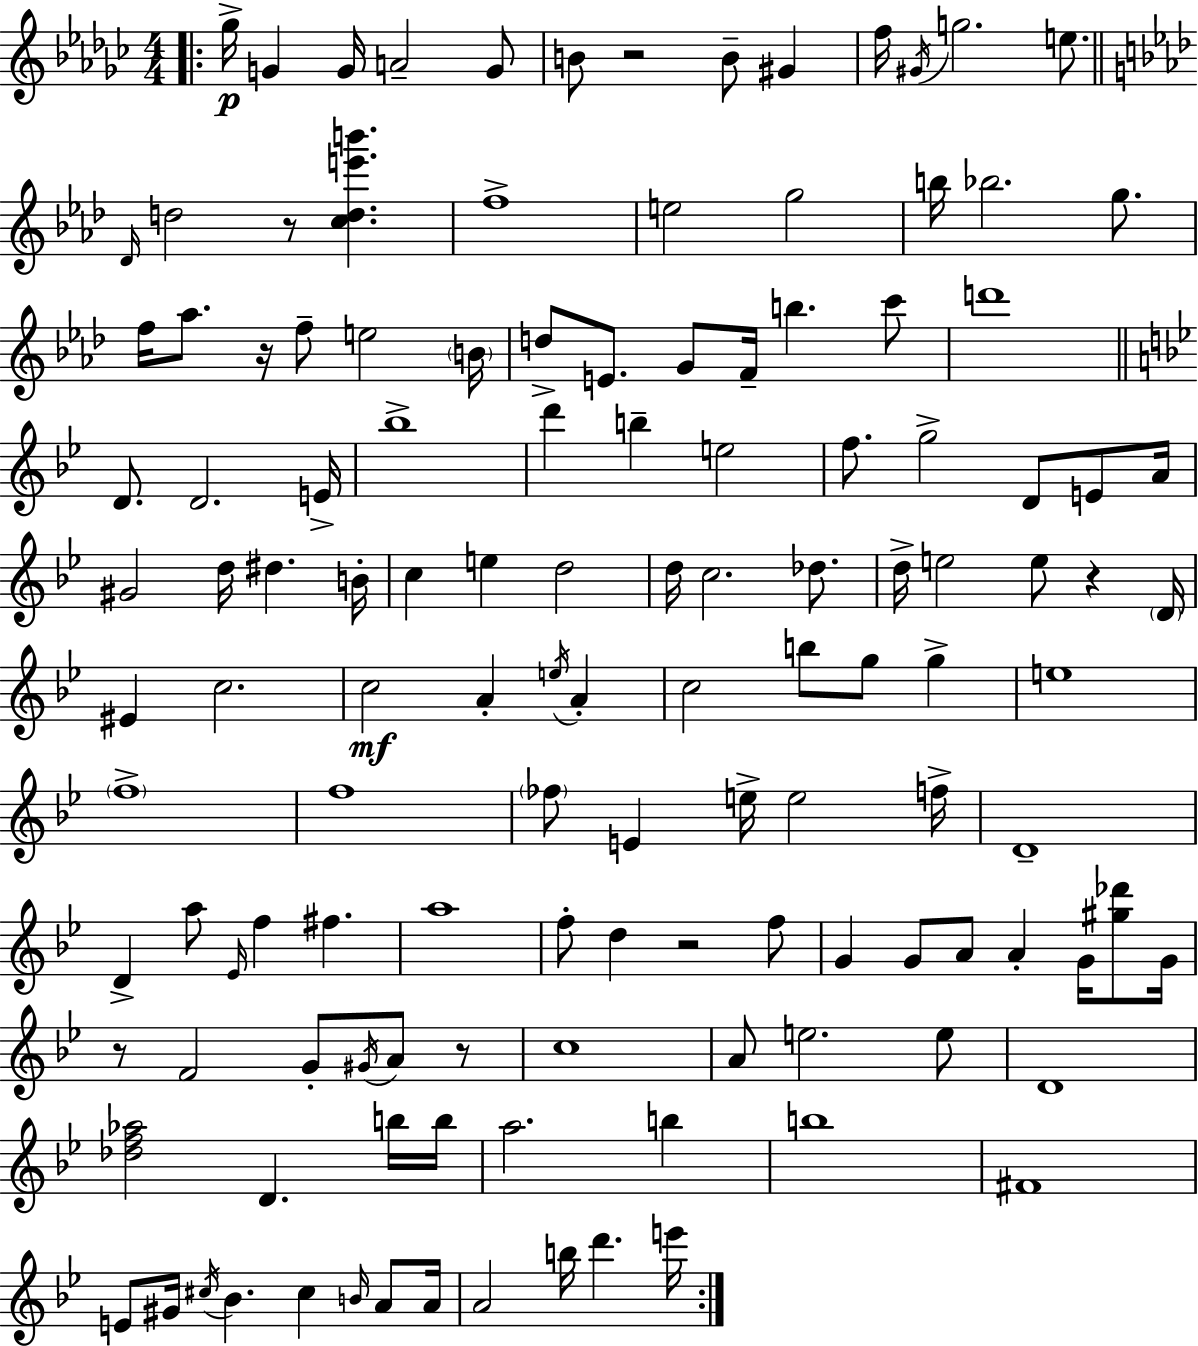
Gb5/s G4/q G4/s A4/h G4/e B4/e R/h B4/e G#4/q F5/s {G#4/s} G5/h. E5/e. {Db4/s} D5/h R/e [C5,D5,E6,B6]/q. F5/w E5/h G5/h B5/s Bb5/h. G5/e. F5/s Ab5/e. R/s F5/e E5/h B4/s D5/e E4/e. G4/e F4/s B5/q. C6/e D6/w D4/e. D4/h. E4/s Bb5/w D6/q B5/q E5/h F5/e. G5/h D4/e E4/e A4/s G#4/h D5/s D#5/q. B4/s C5/q E5/q D5/h D5/s C5/h. Db5/e. D5/s E5/h E5/e R/q D4/s E#4/q C5/h. C5/h A4/q {E5/s} A4/q C5/h B5/e G5/e G5/q E5/w F5/w F5/w Fb5/e E4/q E5/s E5/h F5/s D4/w D4/q A5/e {Eb4/s} F5/q F#5/q. A5/w F5/e D5/q R/h F5/e G4/q G4/e A4/e A4/q G4/s [G#5,Db6]/e G4/s R/e F4/h G4/e {G#4/s} A4/e R/e C5/w A4/e E5/h. E5/e D4/w [Db5,F5,Ab5]/h D4/q. B5/s B5/s A5/h. B5/q B5/w F#4/w E4/e G#4/s {C#5/s} Bb4/q. C#5/q {B4/s} A4/e A4/s A4/h B5/s D6/q. E6/s